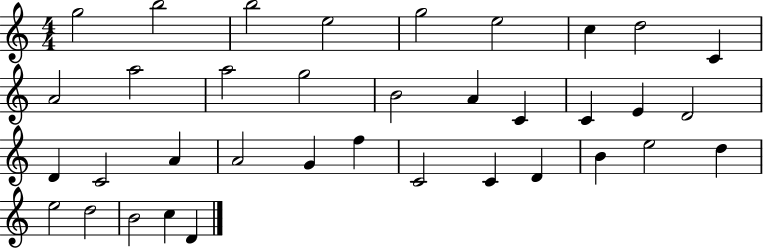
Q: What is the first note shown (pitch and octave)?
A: G5